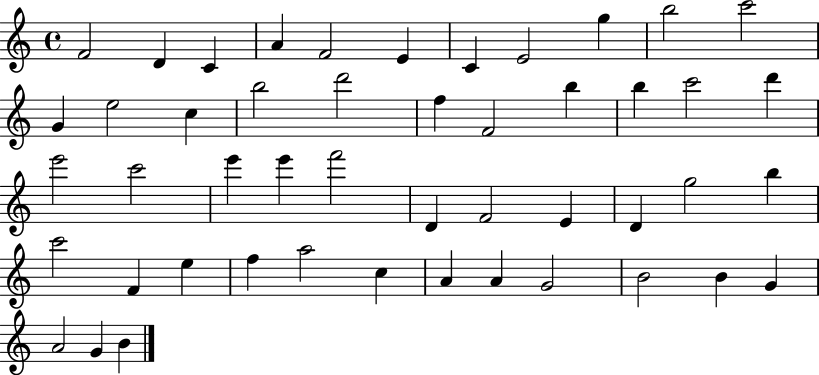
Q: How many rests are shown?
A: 0